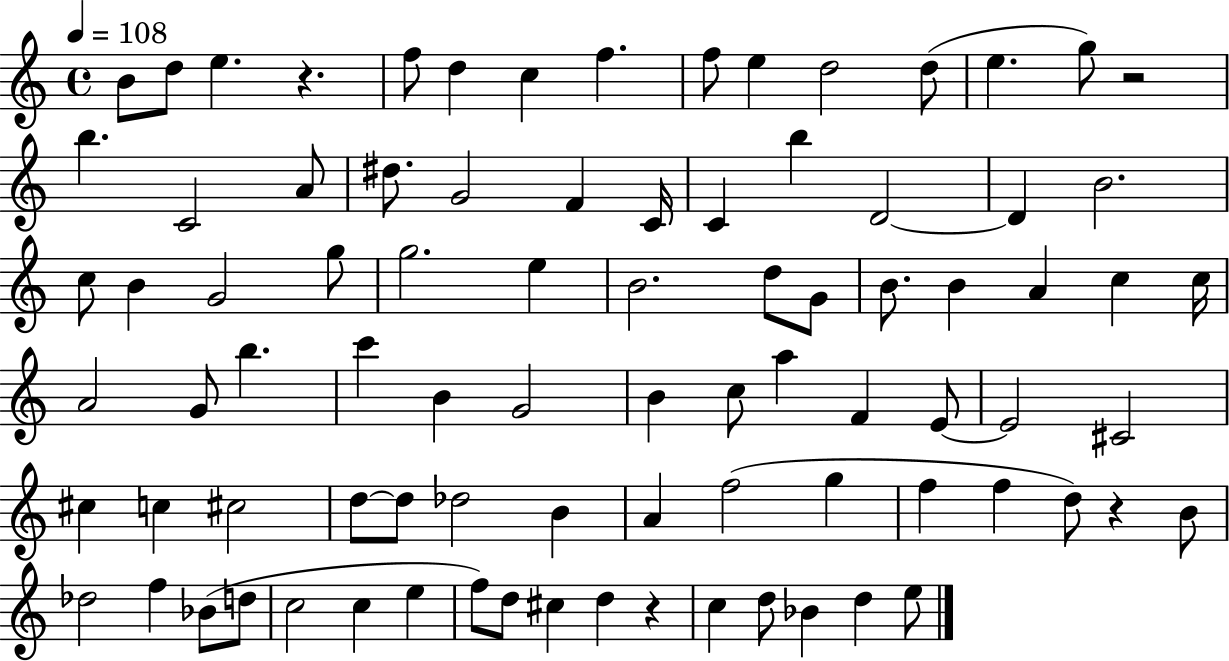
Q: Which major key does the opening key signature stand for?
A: C major